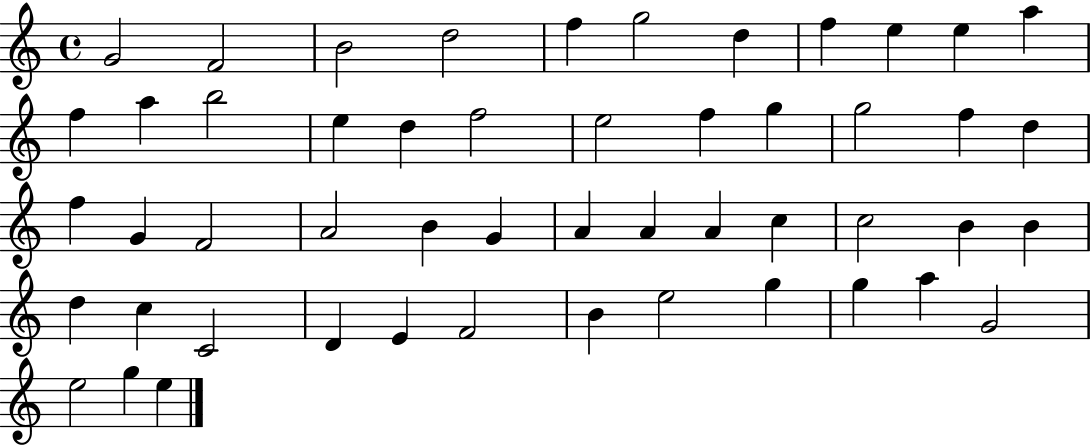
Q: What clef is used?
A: treble